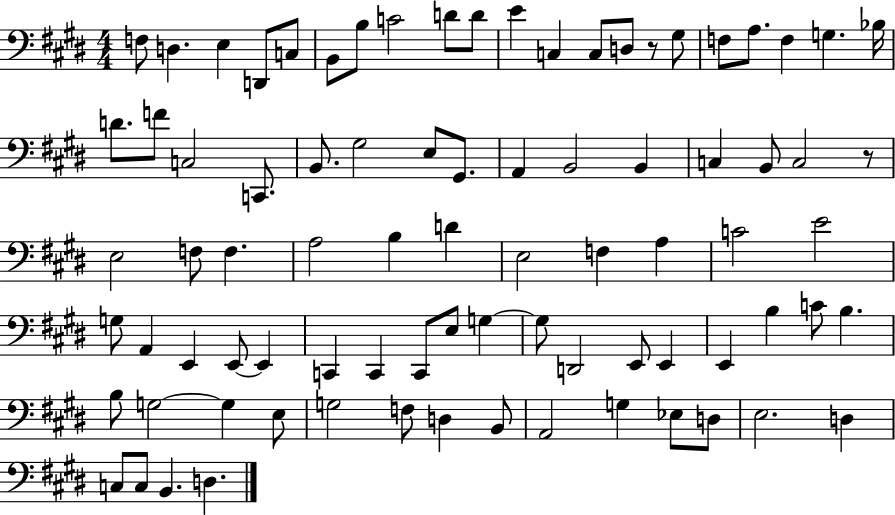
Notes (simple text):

F3/e D3/q. E3/q D2/e C3/e B2/e B3/e C4/h D4/e D4/e E4/q C3/q C3/e D3/e R/e G#3/e F3/e A3/e. F3/q G3/q. Bb3/s D4/e. F4/e C3/h C2/e. B2/e. G#3/h E3/e G#2/e. A2/q B2/h B2/q C3/q B2/e C3/h R/e E3/h F3/e F3/q. A3/h B3/q D4/q E3/h F3/q A3/q C4/h E4/h G3/e A2/q E2/q E2/e E2/q C2/q C2/q C2/e E3/e G3/q G3/e D2/h E2/e E2/q E2/q B3/q C4/e B3/q. B3/e G3/h G3/q E3/e G3/h F3/e D3/q B2/e A2/h G3/q Eb3/e D3/e E3/h. D3/q C3/e C3/e B2/q. D3/q.